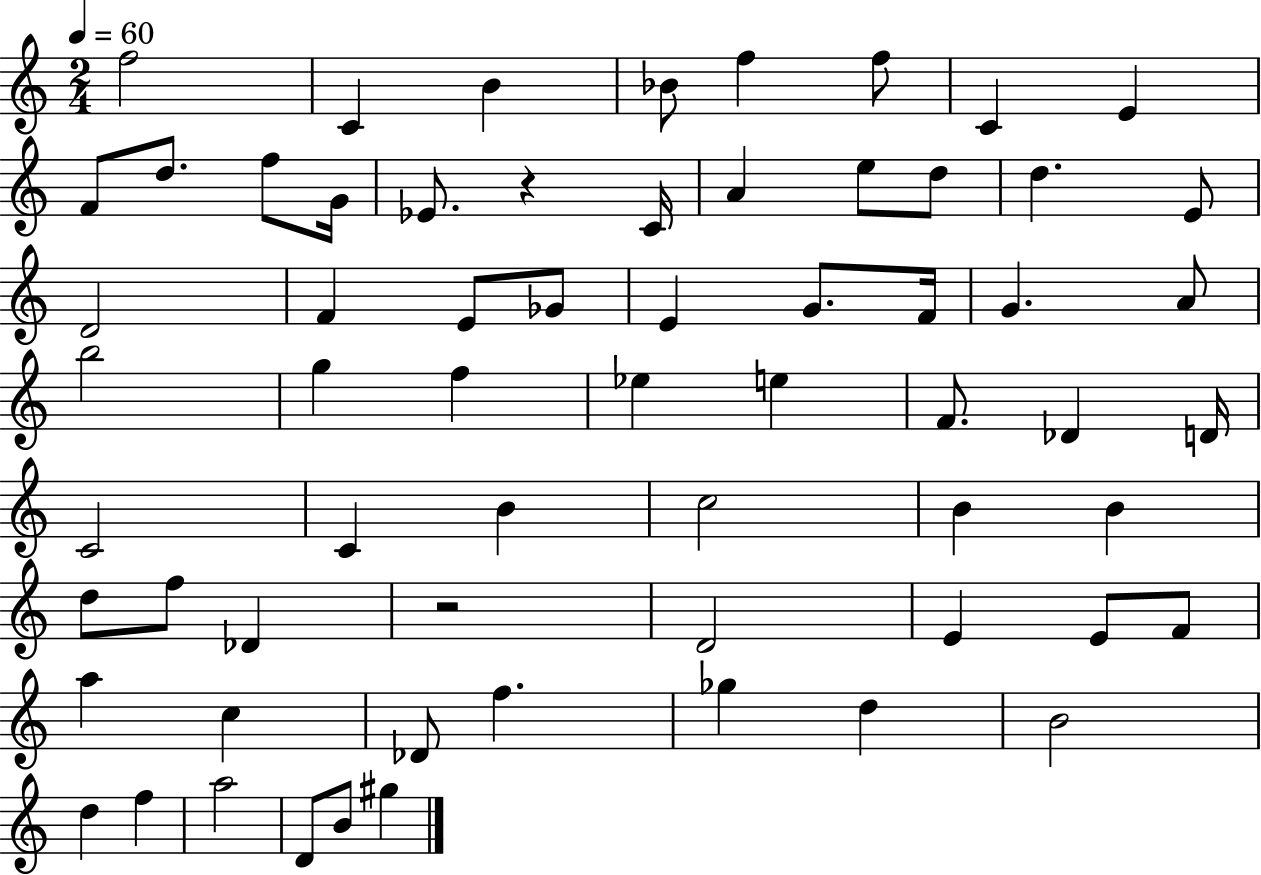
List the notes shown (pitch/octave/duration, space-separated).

F5/h C4/q B4/q Bb4/e F5/q F5/e C4/q E4/q F4/e D5/e. F5/e G4/s Eb4/e. R/q C4/s A4/q E5/e D5/e D5/q. E4/e D4/h F4/q E4/e Gb4/e E4/q G4/e. F4/s G4/q. A4/e B5/h G5/q F5/q Eb5/q E5/q F4/e. Db4/q D4/s C4/h C4/q B4/q C5/h B4/q B4/q D5/e F5/e Db4/q R/h D4/h E4/q E4/e F4/e A5/q C5/q Db4/e F5/q. Gb5/q D5/q B4/h D5/q F5/q A5/h D4/e B4/e G#5/q